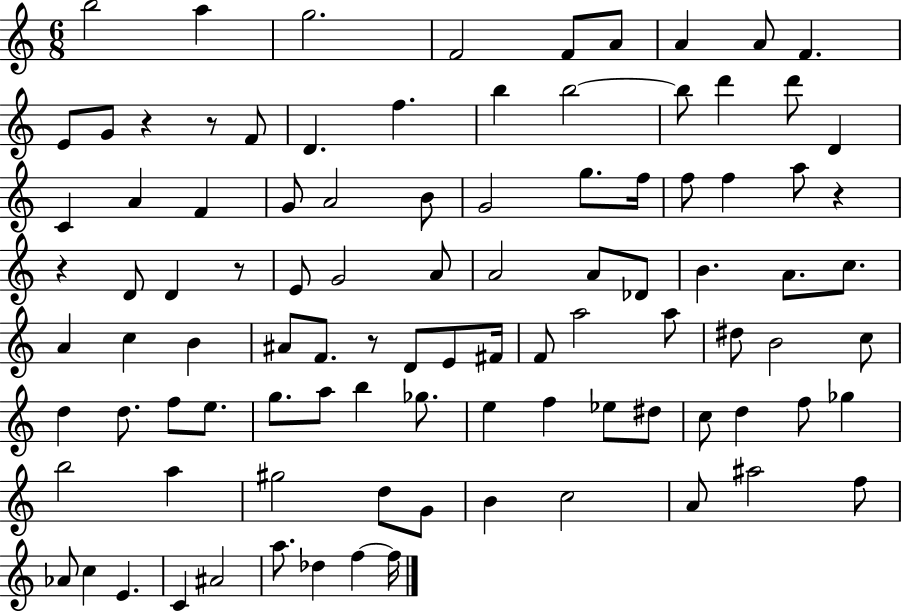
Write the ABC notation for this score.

X:1
T:
M:6/8
L:1/8
K:C
b4 a2 | g6 | F4 F A | A2 A F3 |
E G z2 z F | D3 f3 | b2 b4- | b d'2 d' D2 |
C2 A2 F2 | G A4 B | G4 g3/2 f/2 | f f2 a z2 |
z2 D D2 z | E G4 A | A4 A _D | B3 A3/2 c3/2 |
A2 c2 B2 | ^A F3/2 z D E ^F/2 | F a4 a | ^d B4 c |
d2 d3/2 f e3/2 | g3/2 a b2 _g3/2 | e2 f2 _e ^d | c d2 f _g2 |
b4 a2 | ^g4 d =G | B2 c4 | A ^a4 f |
_A c2 E3 | C2 ^A4 | a3/2 _d2 f2- f/2 |]